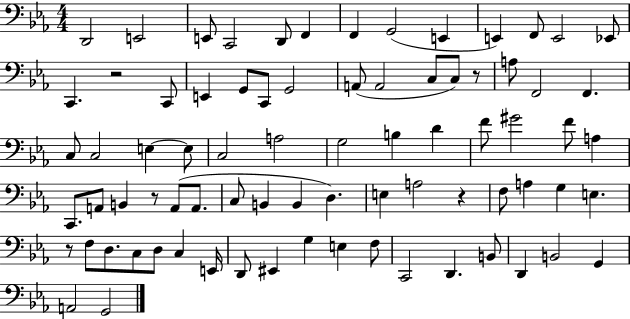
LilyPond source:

{
  \clef bass
  \numericTimeSignature
  \time 4/4
  \key ees \major
  d,2 e,2 | e,8 c,2 d,8 f,4 | f,4 g,2( e,4 | e,4) f,8 e,2 ees,8 | \break c,4. r2 c,8 | e,4 g,8 c,8 g,2 | a,8( a,2 c8 c8) r8 | a8 f,2 f,4. | \break c8 c2 e4~ e8 | c2 a2 | g2 b4 d'4 | f'8 gis'2 f'8 a4 | \break c,8. a,8 b,4 r8 a,8( a,8. | c8 b,4 b,4 d4.) | e4 a2 r4 | f8 a4 g4 e4. | \break r8 f8 d8. c8 d8 c4 e,16 | d,8 eis,4 g4 e4 f8 | c,2 d,4. b,8 | d,4 b,2 g,4 | \break a,2 g,2 | \bar "|."
}